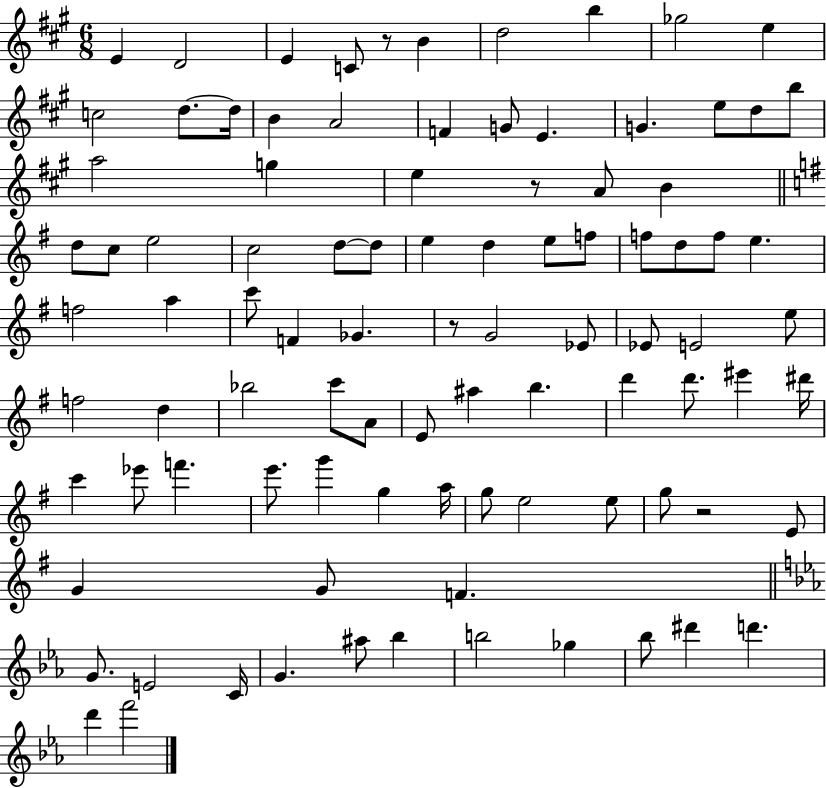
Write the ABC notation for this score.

X:1
T:
M:6/8
L:1/8
K:A
E2 D4 | E2 =C z B2 | d4 b2 | _g4 e2 |
=c4 d3/2- d/2 | B2 A4 | =F2 =G E3 | =G3 e d b |
a4 =g2 | e2 z A B2 ||
K:G
d c e4 | c4 d- d | e2 d2 e =f | =f d =f e3 |
=f4 a2 | c' =F2 _G3 | z G4 _E | _E =E4 =e |
=f4 d2 | _b4 c' A | E ^a2 b3 | d'2 d'3/2 ^e'2 ^d'/2 |
c'2 _e' =f'3 | e'3/2 g'2 g2 a/2 | g e4 e | g z4 E |
G2 G =F3 ||
K:Eb
G3/2 =E4 C/2 | G3 ^a b2 | =b4 _g2 | b ^d'2 =d'3 |
d'2 f'4 |]